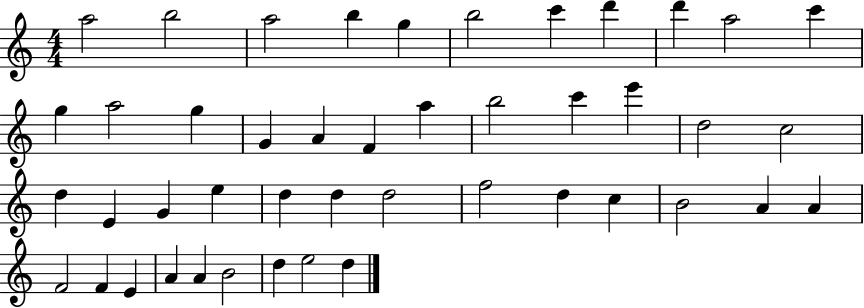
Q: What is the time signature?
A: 4/4